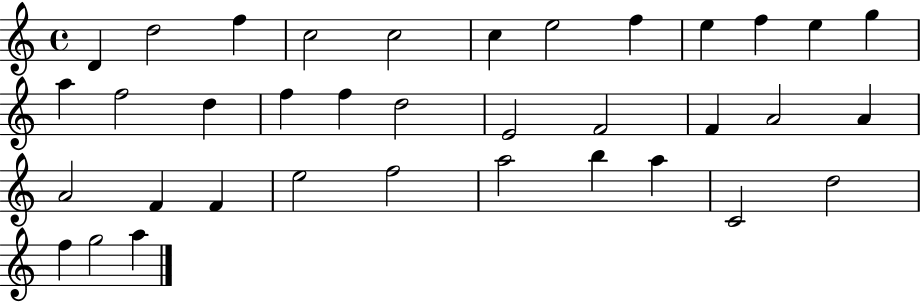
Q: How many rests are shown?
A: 0